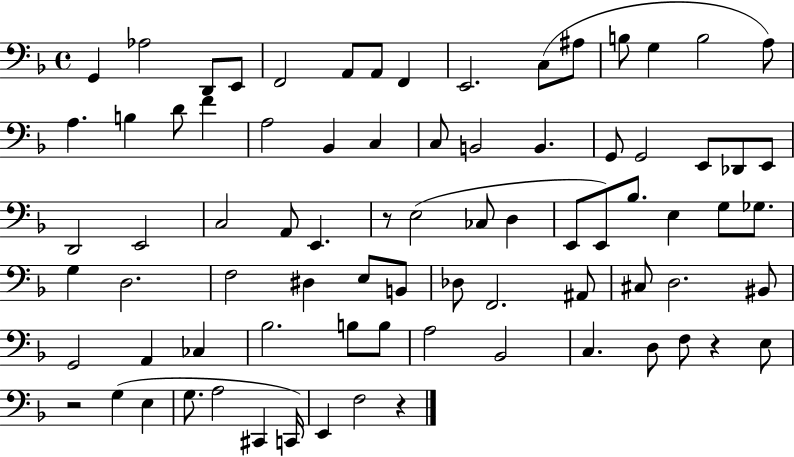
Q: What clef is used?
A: bass